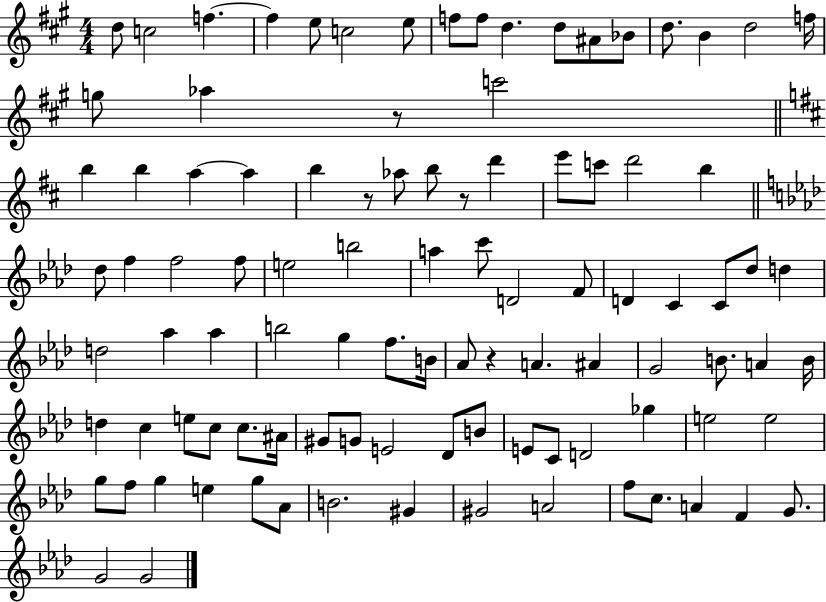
{
  \clef treble
  \numericTimeSignature
  \time 4/4
  \key a \major
  d''8 c''2 f''4.~ | f''4 e''8 c''2 e''8 | f''8 f''8 d''4. d''8 ais'8 bes'8 | d''8. b'4 d''2 f''16 | \break g''8 aes''4 r8 c'''2 | \bar "||" \break \key d \major b''4 b''4 a''4~ a''4 | b''4 r8 aes''8 b''8 r8 d'''4 | e'''8 c'''8 d'''2 b''4 | \bar "||" \break \key f \minor des''8 f''4 f''2 f''8 | e''2 b''2 | a''4 c'''8 d'2 f'8 | d'4 c'4 c'8 des''8 d''4 | \break d''2 aes''4 aes''4 | b''2 g''4 f''8. b'16 | aes'8 r4 a'4. ais'4 | g'2 b'8. a'4 b'16 | \break d''4 c''4 e''8 c''8 c''8. ais'16 | gis'8 g'8 e'2 des'8 b'8 | e'8 c'8 d'2 ges''4 | e''2 e''2 | \break g''8 f''8 g''4 e''4 g''8 aes'8 | b'2. gis'4 | gis'2 a'2 | f''8 c''8. a'4 f'4 g'8. | \break g'2 g'2 | \bar "|."
}